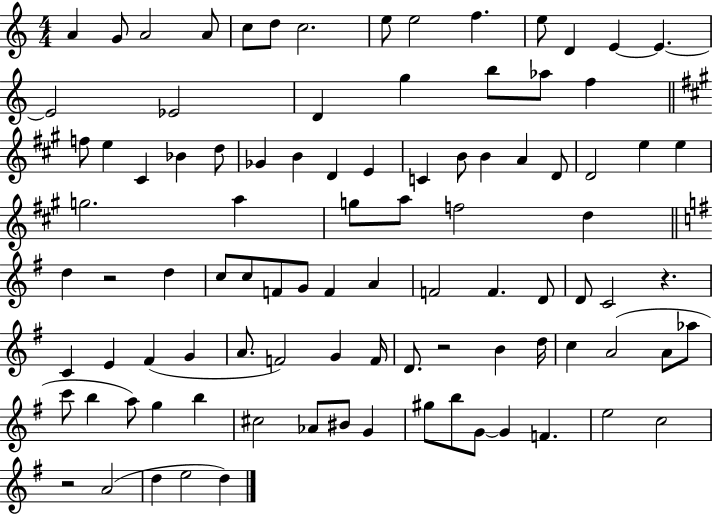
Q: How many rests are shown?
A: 4